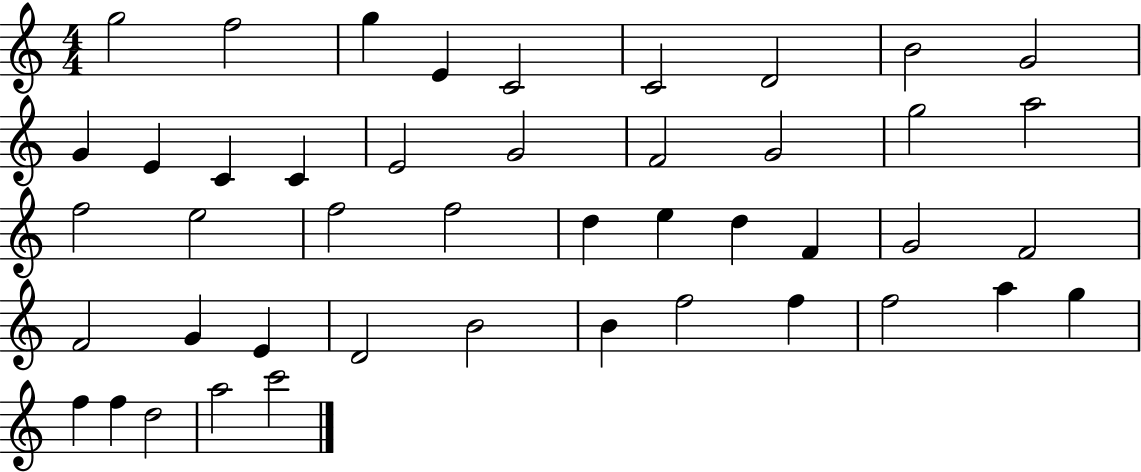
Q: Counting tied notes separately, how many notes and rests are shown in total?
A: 45